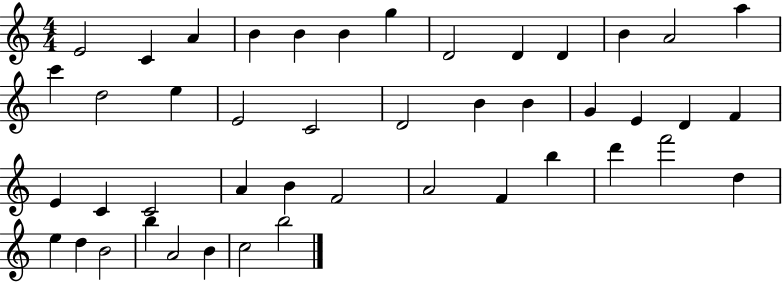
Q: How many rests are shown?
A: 0